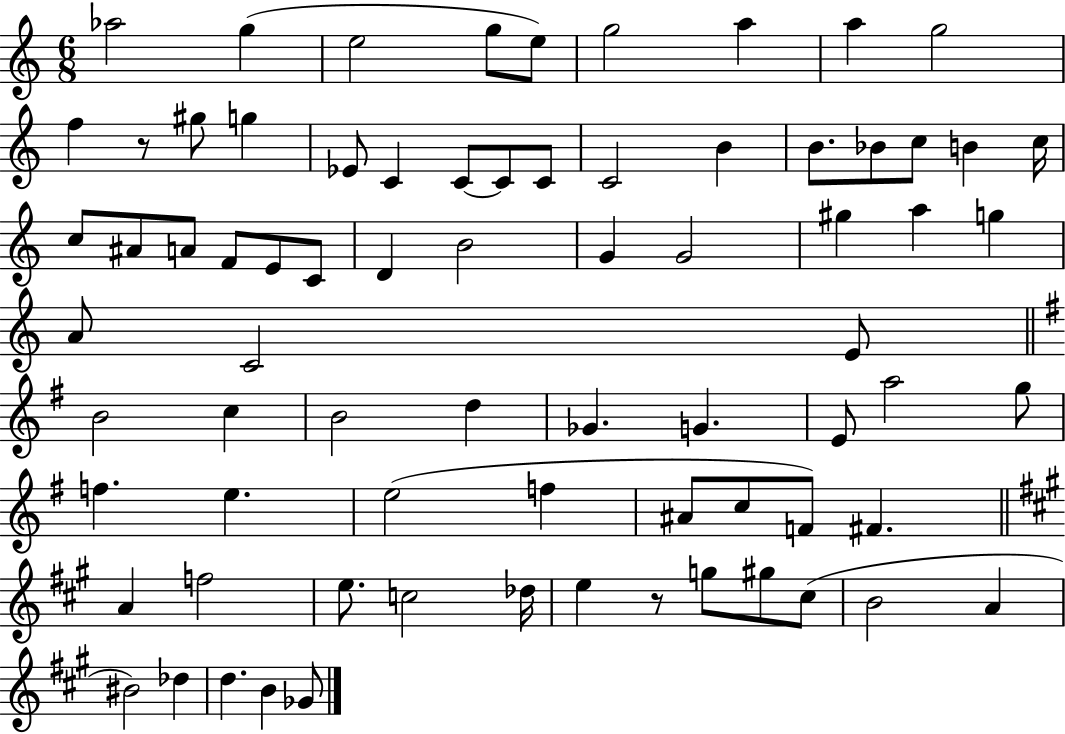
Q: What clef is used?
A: treble